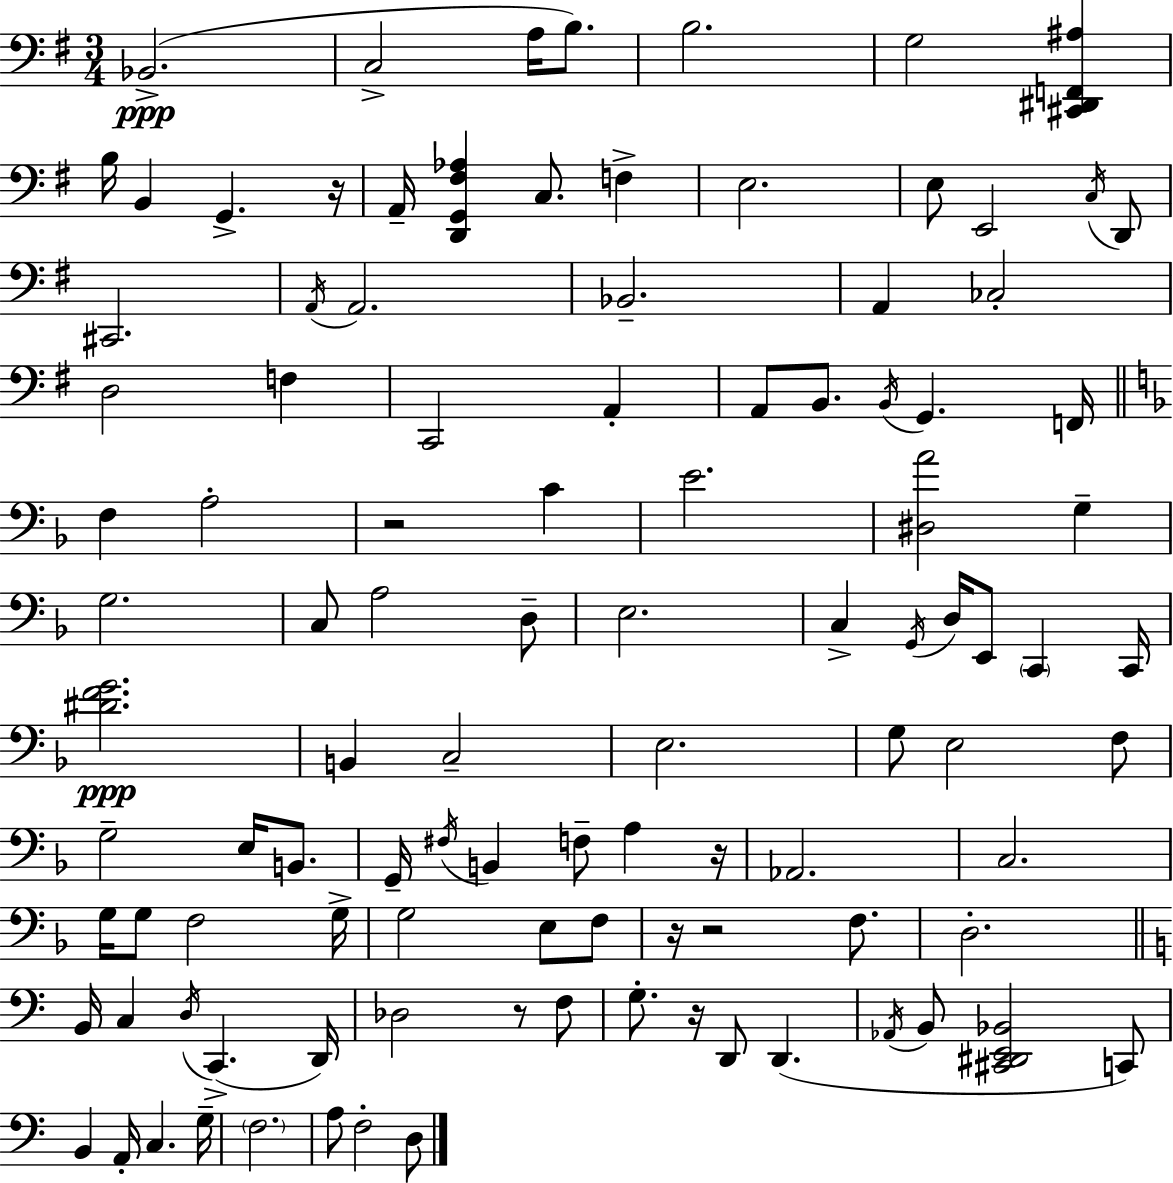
Bb2/h. C3/h A3/s B3/e. B3/h. G3/h [C#2,D#2,F2,A#3]/q B3/s B2/q G2/q. R/s A2/s [D2,G2,F#3,Ab3]/q C3/e. F3/q E3/h. E3/e E2/h {C3/s} D2/e C#2/h. {A2/s} A2/h. Bb2/h. A2/q Cb3/h D3/h F3/q C2/h A2/q A2/e B2/e. {B2/s} G2/q. F2/s F3/q A3/h R/h C4/q E4/h. [D#3,A4]/h G3/q G3/h. C3/e A3/h D3/e E3/h. C3/q {G2/s} D3/s E2/e C2/q C2/s [D#4,F4,G4]/h. B2/q C3/h E3/h. G3/e E3/h F3/e G3/h E3/s B2/e. G2/s {F#3/s} B2/q F3/e A3/q R/s Ab2/h. C3/h. G3/s G3/e F3/h G3/s G3/h E3/e F3/e R/s R/h F3/e. D3/h. B2/s C3/q {D3/s} C2/q. D2/s Db3/h R/e F3/e G3/e. R/s D2/e D2/q. {Ab2/s} B2/e [C#2,D#2,E2,Bb2]/h C2/e B2/q A2/s C3/q. G3/s F3/h. A3/e F3/h D3/e